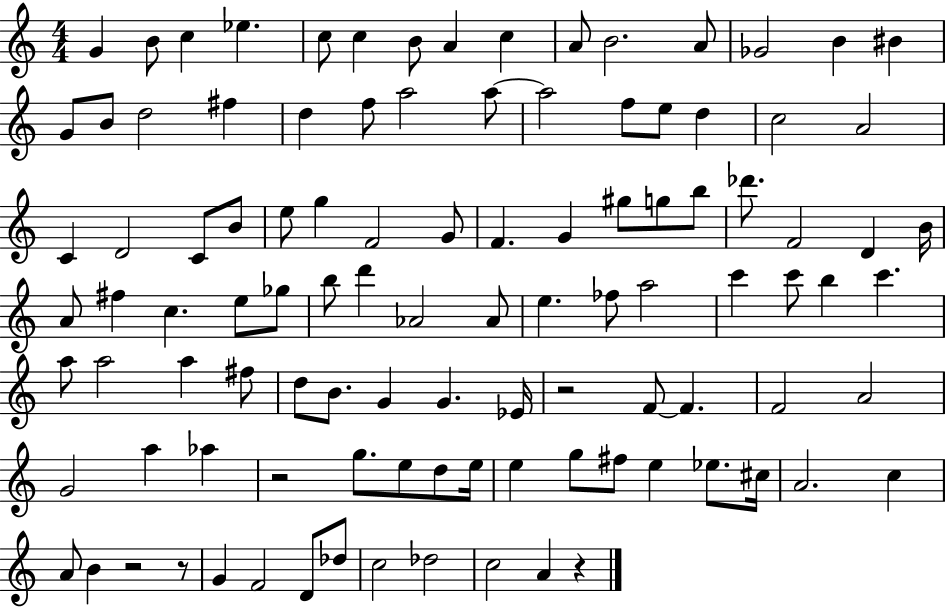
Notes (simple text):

G4/q B4/e C5/q Eb5/q. C5/e C5/q B4/e A4/q C5/q A4/e B4/h. A4/e Gb4/h B4/q B#4/q G4/e B4/e D5/h F#5/q D5/q F5/e A5/h A5/e A5/h F5/e E5/e D5/q C5/h A4/h C4/q D4/h C4/e B4/e E5/e G5/q F4/h G4/e F4/q. G4/q G#5/e G5/e B5/e Db6/e. F4/h D4/q B4/s A4/e F#5/q C5/q. E5/e Gb5/e B5/e D6/q Ab4/h Ab4/e E5/q. Fb5/e A5/h C6/q C6/e B5/q C6/q. A5/e A5/h A5/q F#5/e D5/e B4/e. G4/q G4/q. Eb4/s R/h F4/e F4/q. F4/h A4/h G4/h A5/q Ab5/q R/h G5/e. E5/e D5/e E5/s E5/q G5/e F#5/e E5/q Eb5/e. C#5/s A4/h. C5/q A4/e B4/q R/h R/e G4/q F4/h D4/e Db5/e C5/h Db5/h C5/h A4/q R/q